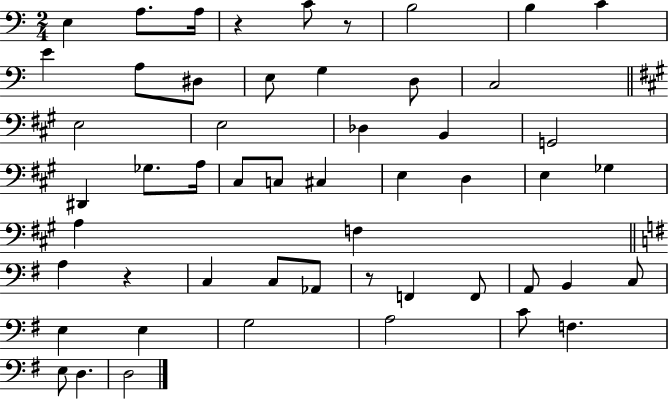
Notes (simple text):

E3/q A3/e. A3/s R/q C4/e R/e B3/h B3/q C4/q E4/q A3/e D#3/e E3/e G3/q D3/e C3/h E3/h E3/h Db3/q B2/q G2/h D#2/q Gb3/e. A3/s C#3/e C3/e C#3/q E3/q D3/q E3/q Gb3/q A3/q F3/q A3/q R/q C3/q C3/e Ab2/e R/e F2/q F2/e A2/e B2/q C3/e E3/q E3/q G3/h A3/h C4/e F3/q. E3/e D3/q. D3/h